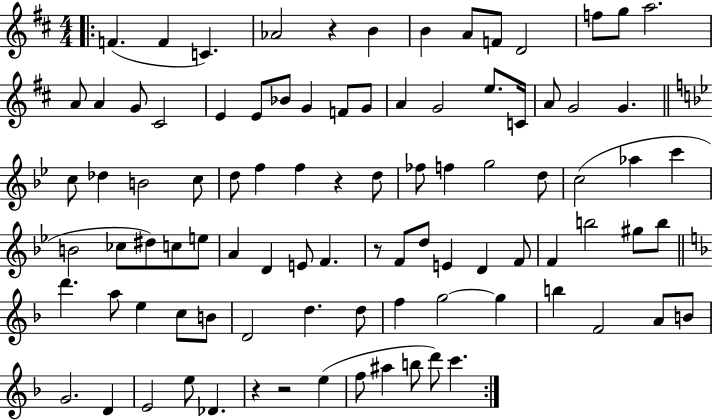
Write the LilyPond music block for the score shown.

{
  \clef treble
  \numericTimeSignature
  \time 4/4
  \key d \major
  \repeat volta 2 { \bar ".|:" f'4.( f'4 c'4.) | aes'2 r4 b'4 | b'4 a'8 f'8 d'2 | f''8 g''8 a''2. | \break a'8 a'4 g'8 cis'2 | e'4 e'8 bes'8 g'4 f'8 g'8 | a'4 g'2 e''8. c'16 | a'8 g'2 g'4. | \break \bar "||" \break \key bes \major c''8 des''4 b'2 c''8 | d''8 f''4 f''4 r4 d''8 | fes''8 f''4 g''2 d''8 | c''2( aes''4 c'''4 | \break b'2 ces''8 dis''8) c''8 e''8 | a'4 d'4 e'8 f'4. | r8 f'8 d''8 e'4 d'4 f'8 | f'4 b''2 gis''8 b''8 | \break \bar "||" \break \key d \minor d'''4. a''8 e''4 c''8 b'8 | d'2 d''4. d''8 | f''4 g''2~ g''4 | b''4 f'2 a'8 b'8 | \break g'2. d'4 | e'2 e''8 des'4. | r4 r2 e''4( | f''8 ais''4 b''8 d'''8) c'''4. | \break }
}